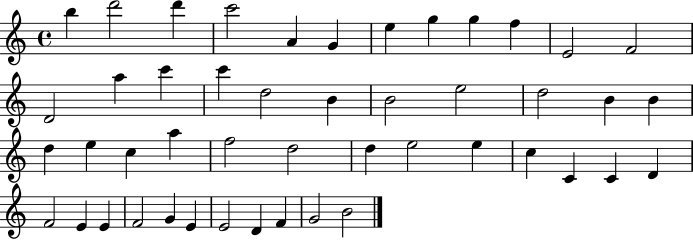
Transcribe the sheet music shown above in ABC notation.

X:1
T:
M:C
L:1/8
K:C
b2 d'4 d'2 | c'4 A2 G2 | e2 g2 g2 f2 | E4 F4 |
D4 a2 c'2 | c'2 d4 B2 | B4 e4 | d4 B2 B2 |
d2 e2 c2 a2 | f4 d4 | d2 e4 e2 | c2 C2 C2 D2 |
F4 E2 E2 | F4 G2 E2 | E4 D2 F2 | G4 B4 |]